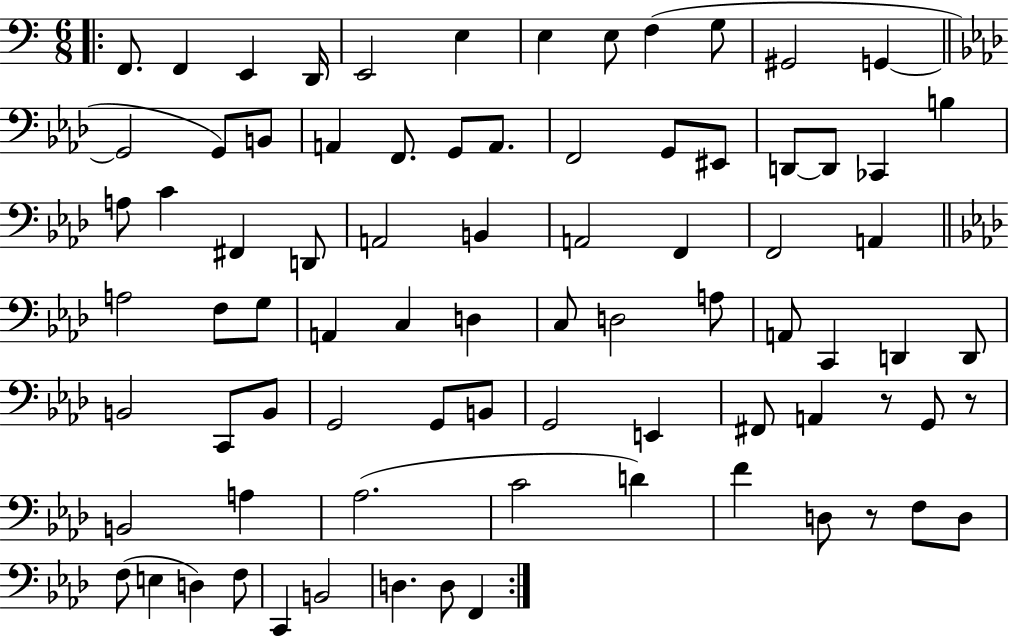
X:1
T:
M:6/8
L:1/8
K:C clef=bass
|: F,,3/2 F,,2 E,,2 D,,/2 | E,,4 E,2 | E,2 E, (F,2 G, | ^G,,4 =G,,2- ||
K:Ab clef=bass
G,,4 G,,) =B,, | =A,,2 F,,3/2 G,, =A,,3/2 | F,,4 G,, ^E,, | =D,,- =D,, _C,,2 =B,2 |
=A, C2 ^F,,2 =D,, | =A,,4 =B,,2 | =A,,4 F,,2 | F,,4 =A,,2 ||
K:Ab clef=bass
=A,4 F, G, | =A,,2 C,2 =D,2 | C, =D,4 =A, | =A,, C,,2 =D,,2 =D,, |
=B,,4 C,, =B,, | G,,4 G,, =B,, | G,,4 =E,,2 | ^F,, =A,,2 z G,, z |
=B,,4 =A,2 | (A,6 | C4 =D2) | F2 =D, z F, =D, |
(F, =E,2 =D,2) F, | C,,2 =B,,4 | =D,3 =D, F,,2 :|